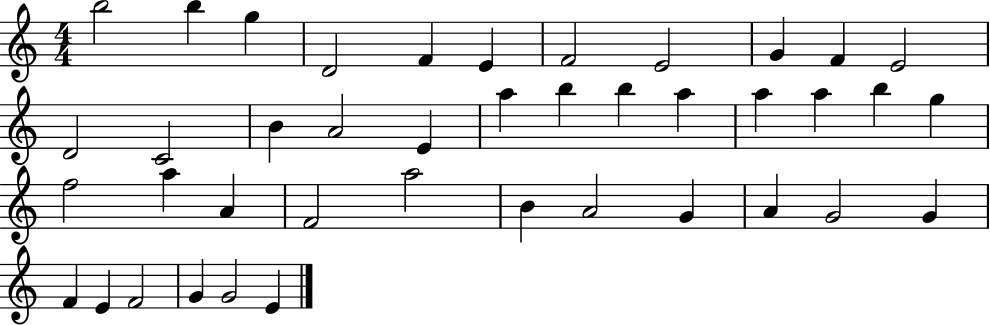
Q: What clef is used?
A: treble